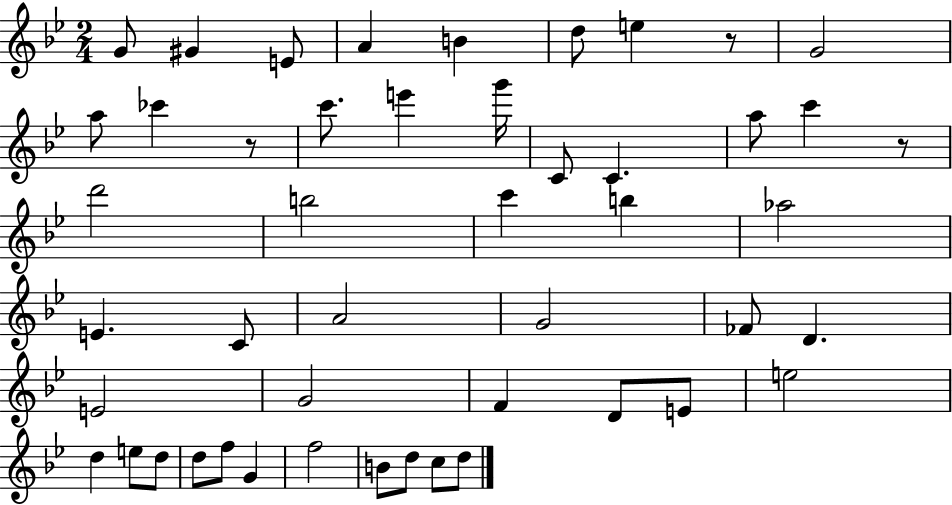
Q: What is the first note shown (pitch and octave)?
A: G4